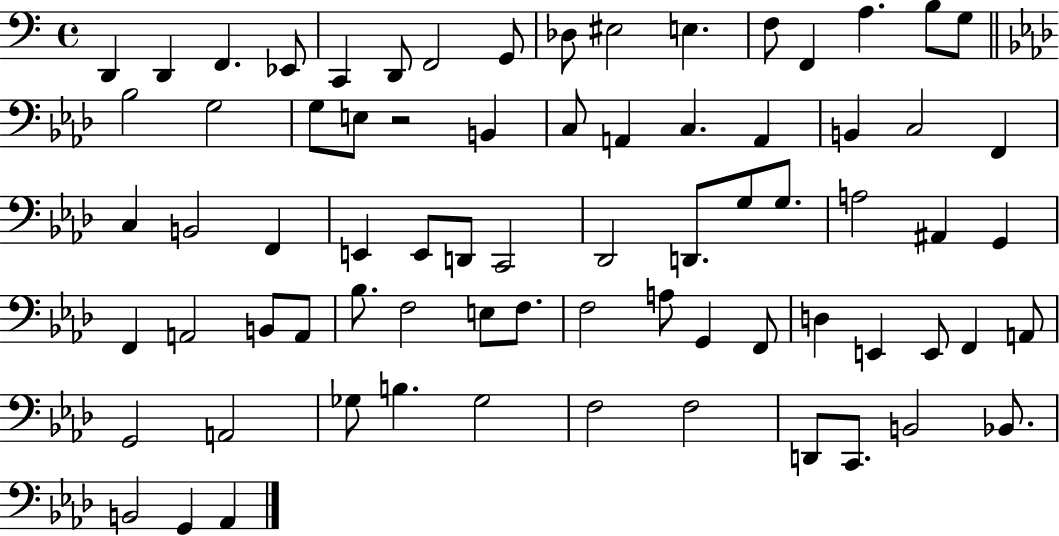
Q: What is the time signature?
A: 4/4